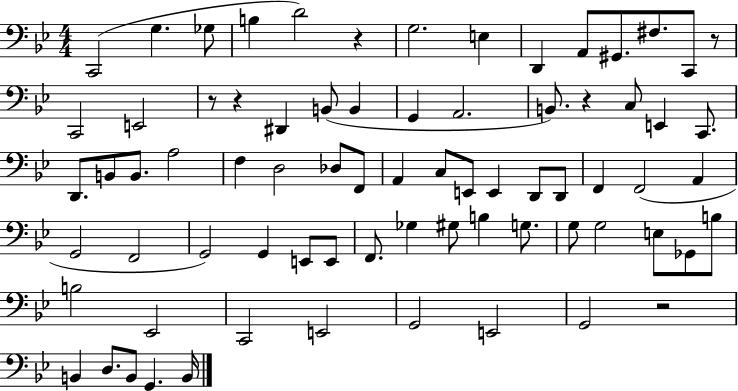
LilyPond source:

{
  \clef bass
  \numericTimeSignature
  \time 4/4
  \key bes \major
  c,2( g4. ges8 | b4 d'2) r4 | g2. e4 | d,4 a,8 gis,8. fis8. c,8 r8 | \break c,2 e,2 | r8 r4 dis,4 b,8( b,4 | g,4 a,2. | b,8.) r4 c8 e,4 c,8. | \break d,8. b,8 b,8. a2 | f4 d2 des8 f,8 | a,4 c8 e,8 e,4 d,8 d,8 | f,4 f,2( a,4 | \break g,2 f,2 | g,2) g,4 e,8 e,8 | f,8. ges4 gis8 b4 g8. | g8 g2 e8 ges,8 b8 | \break b2 ees,2 | c,2 e,2 | g,2 e,2 | g,2 r2 | \break b,4 d8. b,8 g,4. b,16 | \bar "|."
}